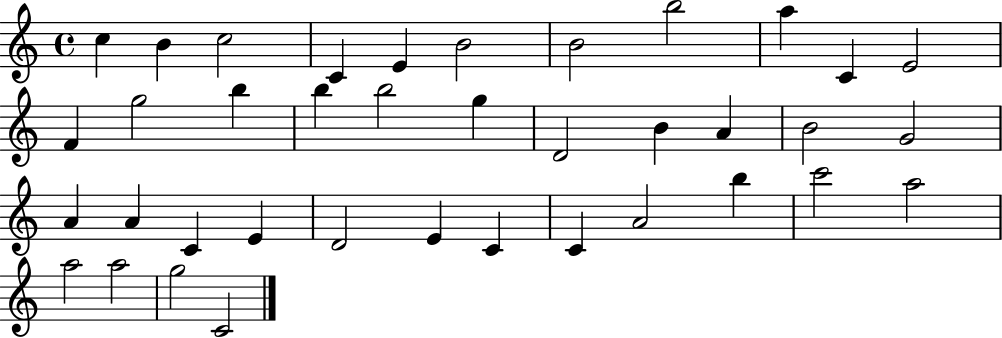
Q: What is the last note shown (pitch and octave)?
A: C4